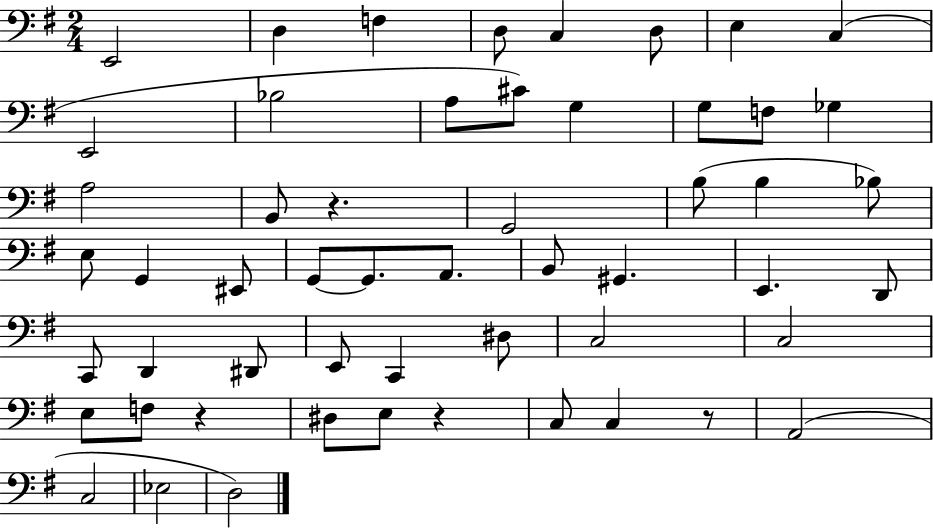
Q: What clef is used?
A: bass